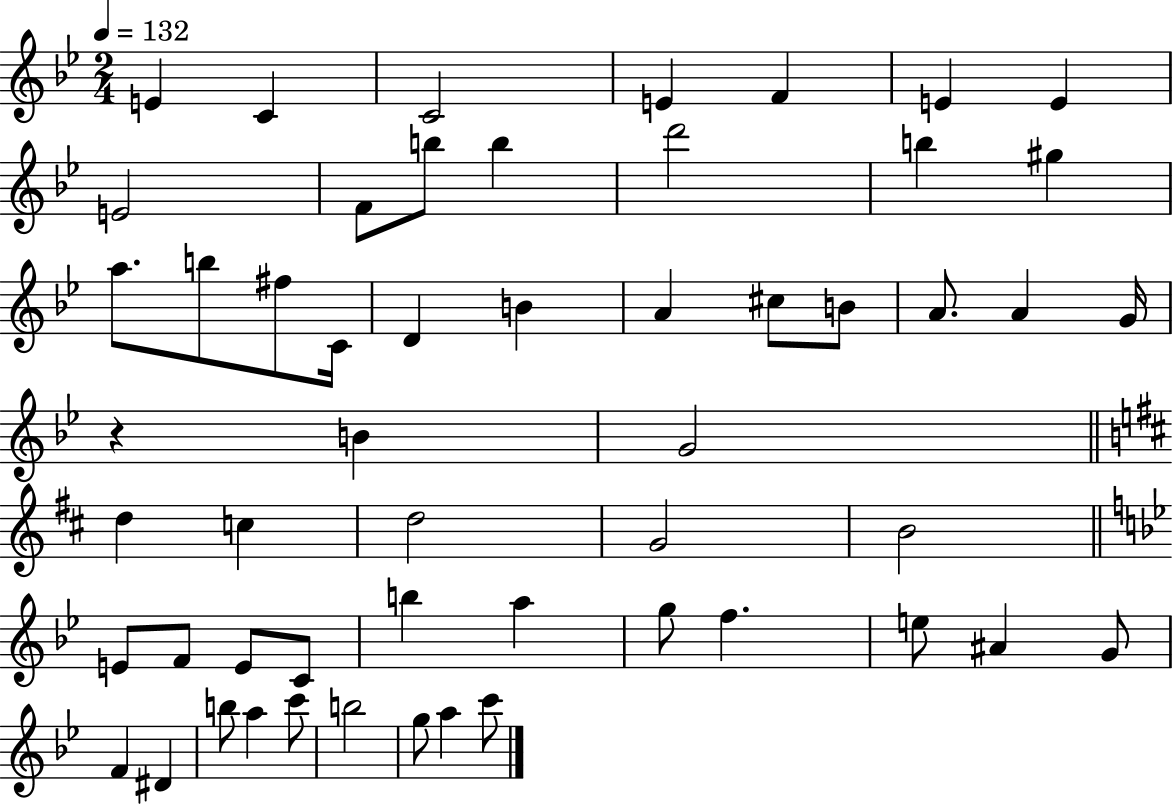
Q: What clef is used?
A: treble